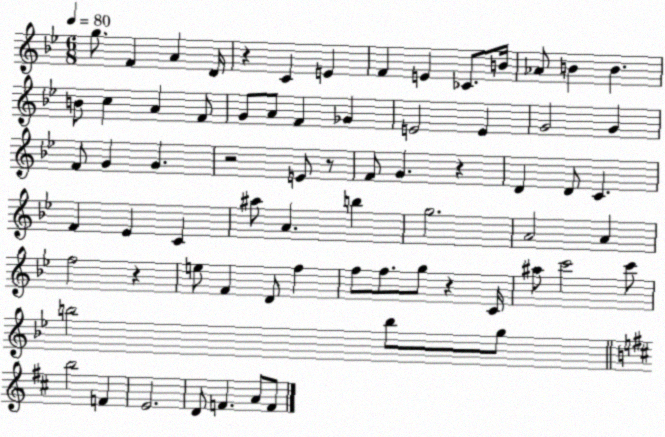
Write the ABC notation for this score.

X:1
T:
M:6/8
L:1/8
Q:1/4=80
K:Bb
g3/2 F2 A2 D/2 | z2 C2 =E2 | F2 =E2 _C3/2 =B/2 | _A =B2 =B3 |
=B c2 A2 F | G A F2 _G2 | =E4 =E2 | G4 G2 |
F G2 G3 | z4 =E z | F G3 z2 | D2 D C3 |
F2 E2 C2 | ^a =A3 =b2 | g6 | A4 A2 |
f4 z2 | =e F2 D f2 | f f3/2 g z2 C/2 | ^a c'4 c' |
=b4 =b g ||
K:D
b4 =F2 | E6 | D =F3 A =F |]